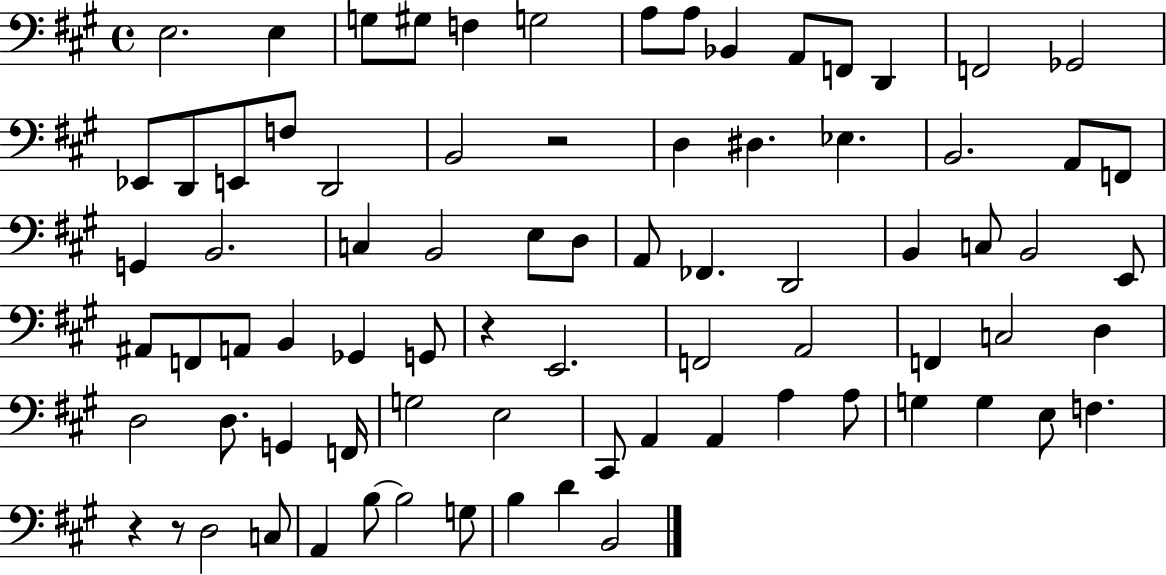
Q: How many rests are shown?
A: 4